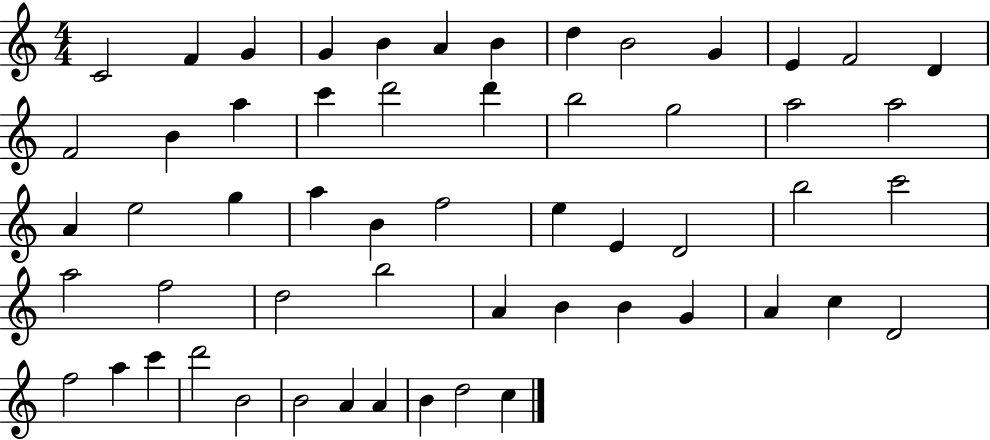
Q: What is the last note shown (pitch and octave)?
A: C5